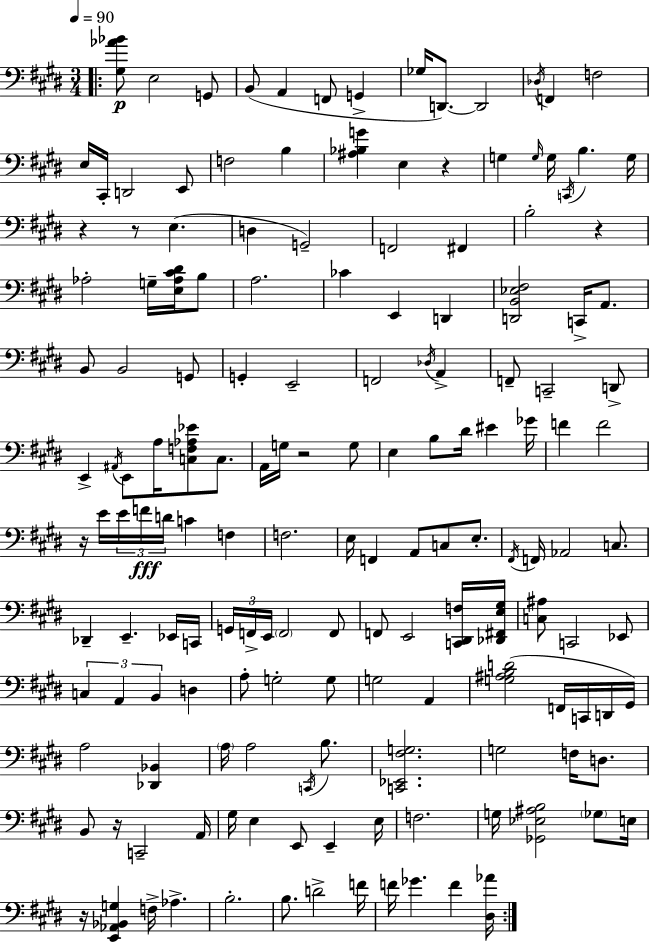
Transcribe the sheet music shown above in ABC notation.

X:1
T:
M:3/4
L:1/8
Q:1/4=90
K:E clef=bass
|: !p![G,_A_B] E,4 =G,, | (B,, A,,2 =F,, !accent!=G,,2 | _G,/2 =D,,3/2-) =D,,4 | {/_D,/2} =F,,2 =F,4 |
E,/2 .C,,/2 =D,,4 E,, | =F,4 B,2 | [^A,_B,=G]2 E,2 z2 | =G,2 {=G,/2} =G,/2 {/=C,,/2} B,3 =G,/2 |
z2 z (E,3 | =D,2 !tenuto!=G,,4) | =F,,4 ^F,,2 | .B,4 z2 |
._A,4 !tenuto!=G,/2 [E,_A,CD]/2 B, | A,6 | _C2 E,,2 =D,,2 | [=D,,B,,_E,F,]4 !accent!=C,,/2 A,,3/2 |
B,, B,,4 =G,, | .=G,,2 !tenuto!E,,4 | =F,,4 {/_D,/2} !accent!A,,2 | !tenuto!=F,, !tenuto!=C,,4 !accent!=D,, |
!accent!E,,2 {/^A,,/2} E,, =A,/2 [=C,=F,_A,_E] =C,3/2 | A,,/2 =G,/2 z4 =G, | E,2 B, D/2 ^E2 _G/2 | =F2 =F4 |
z/2 E/2 (3E/2 !fff!=F/2 =D/2 =C2 =F,2 | =F,6 | E,/2 =F,,2 A,, =C, .E,3/2 | {/F,,/2} =F,,/2 _A,,4 =C,3/2 |
!tenuto!_D,,2 !tenuto!E,,3 _E,,/2 =C,,/2 | (3=G,,/2 !accent!=F,,/2 E,,/2 =F,,4 =F,, | =F,, E,,4 [=C,,D,,=F,]/2 [_D,,^F,,E,G,]/2 | [=C,^A,] =C,,4 _E,, |
(3=C,2 A,,2 B,,2 =D,2 | .A, .=G,4 =G, | =G,4 A,,2 | ([=G,^A,B,=D]4 =F,,/2 =C,,/2 =D,,/2 ^G,,/2) |
A,4 [_D,,_B,,]2 | A,/2 A,4 {/=C,,/2} B,3/2 | [=C,,_E,,F,=G,]6 | =G,4 =F,/2 =D,3/2 |
B,, z/2 !tenuto!=C,,4 A,,/2 | G,/2 E,2 E,, !tenuto!E,,2 E,/2 | =F,6 | =G,/2 [_G,,_E,^A,B,]4 _G, =E,/2 |
z/2 [E,,_A,,_B,,=G,]2 !accent!=F,/2 !accent!_A,3 | .B,6 | B,3/2 !accent!=D4 =F/2 | =F/2 _G3 =F2 [D,_A]/2 :|